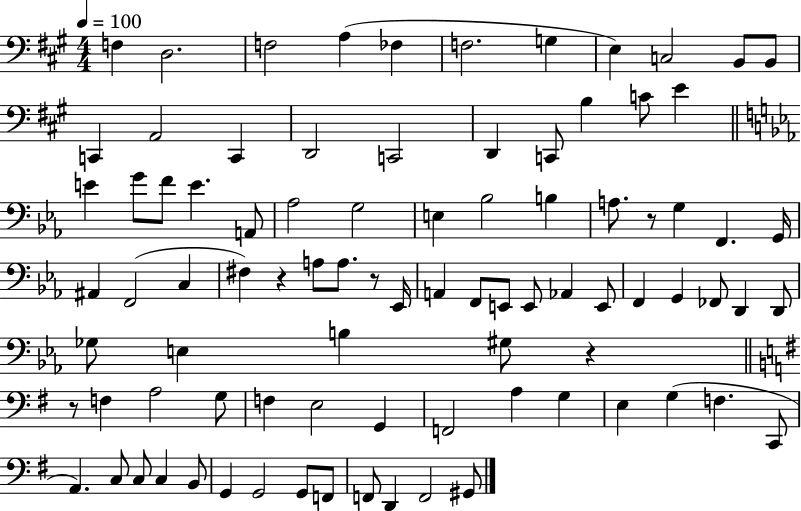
X:1
T:
M:4/4
L:1/8
Q:1/4=100
K:A clef=bass
=F,2 D,6 | =F,4 (A,2 _F,2 | =F,6 =G,2 | E,2) =C,4 B,, B,, |
=C,,2 A,,4 =C,,2 | D,,4 =C,,4 | D,,2 =C,, B,2 =C E2 ||
K:Eb clef=bass
=E2 G F =E3 =A,, | A,4 G,4 | =E,2 B,4 =B,2 | =A,3/2 z G,2 F,,3 G,,/2 |
^A,,2 (F,,4 C,2 | ^F,2) z2 =A, =A,3/2 z E,,/2 | =A,,2 F,, =E,, =E,, _A,,2 =E,, | F,,2 G,,2 _F,, D,,2 D,, |
_G, =E,2 =B,2 ^G, z2 ||
K:G clef=bass
z =F,2 A,4 G, | =F,2 E,4 G,,2 | =F,,4 A,2 G,2 | E,2 (G,2 =F,3 C,, |
A,,3) C, C, C,2 B,, | G,,2 G,,4 G,, =F,, | =F,, D,,2 =F,,4 ^G,, |]